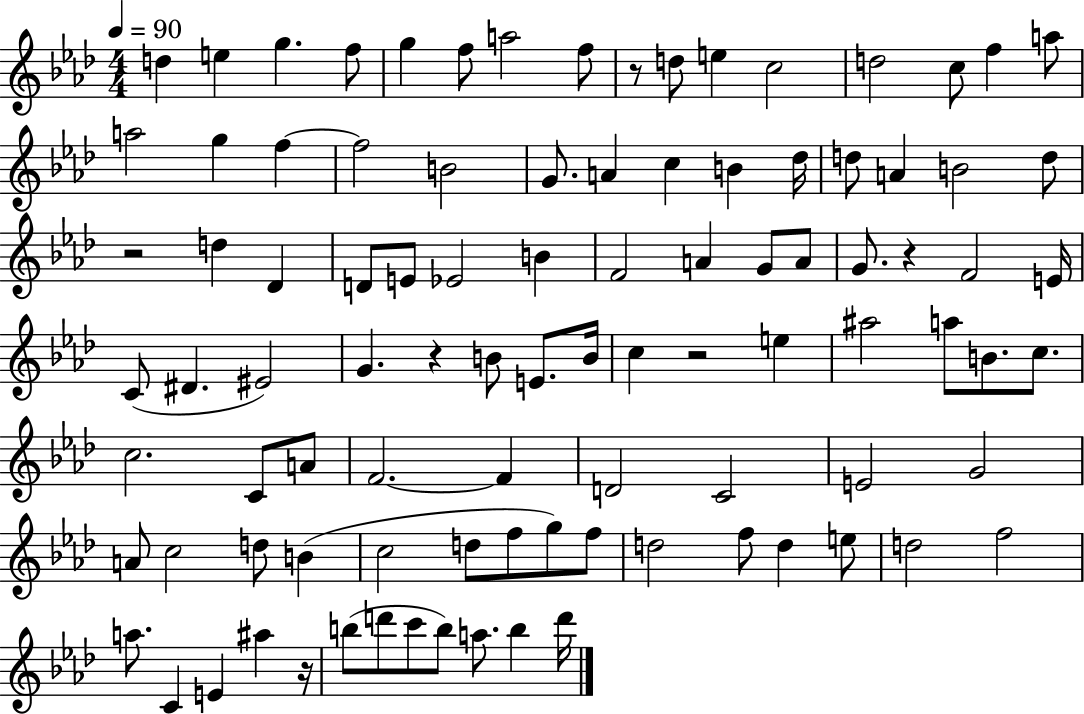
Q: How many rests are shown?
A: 6